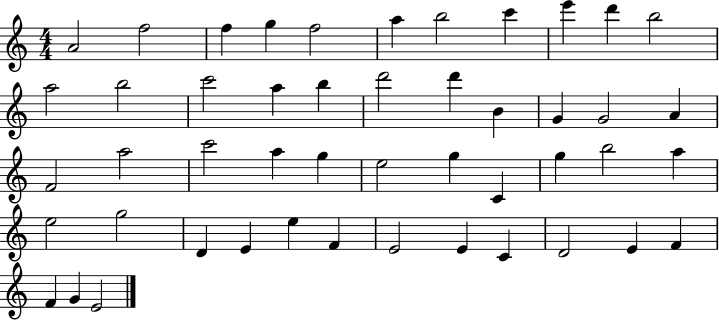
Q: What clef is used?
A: treble